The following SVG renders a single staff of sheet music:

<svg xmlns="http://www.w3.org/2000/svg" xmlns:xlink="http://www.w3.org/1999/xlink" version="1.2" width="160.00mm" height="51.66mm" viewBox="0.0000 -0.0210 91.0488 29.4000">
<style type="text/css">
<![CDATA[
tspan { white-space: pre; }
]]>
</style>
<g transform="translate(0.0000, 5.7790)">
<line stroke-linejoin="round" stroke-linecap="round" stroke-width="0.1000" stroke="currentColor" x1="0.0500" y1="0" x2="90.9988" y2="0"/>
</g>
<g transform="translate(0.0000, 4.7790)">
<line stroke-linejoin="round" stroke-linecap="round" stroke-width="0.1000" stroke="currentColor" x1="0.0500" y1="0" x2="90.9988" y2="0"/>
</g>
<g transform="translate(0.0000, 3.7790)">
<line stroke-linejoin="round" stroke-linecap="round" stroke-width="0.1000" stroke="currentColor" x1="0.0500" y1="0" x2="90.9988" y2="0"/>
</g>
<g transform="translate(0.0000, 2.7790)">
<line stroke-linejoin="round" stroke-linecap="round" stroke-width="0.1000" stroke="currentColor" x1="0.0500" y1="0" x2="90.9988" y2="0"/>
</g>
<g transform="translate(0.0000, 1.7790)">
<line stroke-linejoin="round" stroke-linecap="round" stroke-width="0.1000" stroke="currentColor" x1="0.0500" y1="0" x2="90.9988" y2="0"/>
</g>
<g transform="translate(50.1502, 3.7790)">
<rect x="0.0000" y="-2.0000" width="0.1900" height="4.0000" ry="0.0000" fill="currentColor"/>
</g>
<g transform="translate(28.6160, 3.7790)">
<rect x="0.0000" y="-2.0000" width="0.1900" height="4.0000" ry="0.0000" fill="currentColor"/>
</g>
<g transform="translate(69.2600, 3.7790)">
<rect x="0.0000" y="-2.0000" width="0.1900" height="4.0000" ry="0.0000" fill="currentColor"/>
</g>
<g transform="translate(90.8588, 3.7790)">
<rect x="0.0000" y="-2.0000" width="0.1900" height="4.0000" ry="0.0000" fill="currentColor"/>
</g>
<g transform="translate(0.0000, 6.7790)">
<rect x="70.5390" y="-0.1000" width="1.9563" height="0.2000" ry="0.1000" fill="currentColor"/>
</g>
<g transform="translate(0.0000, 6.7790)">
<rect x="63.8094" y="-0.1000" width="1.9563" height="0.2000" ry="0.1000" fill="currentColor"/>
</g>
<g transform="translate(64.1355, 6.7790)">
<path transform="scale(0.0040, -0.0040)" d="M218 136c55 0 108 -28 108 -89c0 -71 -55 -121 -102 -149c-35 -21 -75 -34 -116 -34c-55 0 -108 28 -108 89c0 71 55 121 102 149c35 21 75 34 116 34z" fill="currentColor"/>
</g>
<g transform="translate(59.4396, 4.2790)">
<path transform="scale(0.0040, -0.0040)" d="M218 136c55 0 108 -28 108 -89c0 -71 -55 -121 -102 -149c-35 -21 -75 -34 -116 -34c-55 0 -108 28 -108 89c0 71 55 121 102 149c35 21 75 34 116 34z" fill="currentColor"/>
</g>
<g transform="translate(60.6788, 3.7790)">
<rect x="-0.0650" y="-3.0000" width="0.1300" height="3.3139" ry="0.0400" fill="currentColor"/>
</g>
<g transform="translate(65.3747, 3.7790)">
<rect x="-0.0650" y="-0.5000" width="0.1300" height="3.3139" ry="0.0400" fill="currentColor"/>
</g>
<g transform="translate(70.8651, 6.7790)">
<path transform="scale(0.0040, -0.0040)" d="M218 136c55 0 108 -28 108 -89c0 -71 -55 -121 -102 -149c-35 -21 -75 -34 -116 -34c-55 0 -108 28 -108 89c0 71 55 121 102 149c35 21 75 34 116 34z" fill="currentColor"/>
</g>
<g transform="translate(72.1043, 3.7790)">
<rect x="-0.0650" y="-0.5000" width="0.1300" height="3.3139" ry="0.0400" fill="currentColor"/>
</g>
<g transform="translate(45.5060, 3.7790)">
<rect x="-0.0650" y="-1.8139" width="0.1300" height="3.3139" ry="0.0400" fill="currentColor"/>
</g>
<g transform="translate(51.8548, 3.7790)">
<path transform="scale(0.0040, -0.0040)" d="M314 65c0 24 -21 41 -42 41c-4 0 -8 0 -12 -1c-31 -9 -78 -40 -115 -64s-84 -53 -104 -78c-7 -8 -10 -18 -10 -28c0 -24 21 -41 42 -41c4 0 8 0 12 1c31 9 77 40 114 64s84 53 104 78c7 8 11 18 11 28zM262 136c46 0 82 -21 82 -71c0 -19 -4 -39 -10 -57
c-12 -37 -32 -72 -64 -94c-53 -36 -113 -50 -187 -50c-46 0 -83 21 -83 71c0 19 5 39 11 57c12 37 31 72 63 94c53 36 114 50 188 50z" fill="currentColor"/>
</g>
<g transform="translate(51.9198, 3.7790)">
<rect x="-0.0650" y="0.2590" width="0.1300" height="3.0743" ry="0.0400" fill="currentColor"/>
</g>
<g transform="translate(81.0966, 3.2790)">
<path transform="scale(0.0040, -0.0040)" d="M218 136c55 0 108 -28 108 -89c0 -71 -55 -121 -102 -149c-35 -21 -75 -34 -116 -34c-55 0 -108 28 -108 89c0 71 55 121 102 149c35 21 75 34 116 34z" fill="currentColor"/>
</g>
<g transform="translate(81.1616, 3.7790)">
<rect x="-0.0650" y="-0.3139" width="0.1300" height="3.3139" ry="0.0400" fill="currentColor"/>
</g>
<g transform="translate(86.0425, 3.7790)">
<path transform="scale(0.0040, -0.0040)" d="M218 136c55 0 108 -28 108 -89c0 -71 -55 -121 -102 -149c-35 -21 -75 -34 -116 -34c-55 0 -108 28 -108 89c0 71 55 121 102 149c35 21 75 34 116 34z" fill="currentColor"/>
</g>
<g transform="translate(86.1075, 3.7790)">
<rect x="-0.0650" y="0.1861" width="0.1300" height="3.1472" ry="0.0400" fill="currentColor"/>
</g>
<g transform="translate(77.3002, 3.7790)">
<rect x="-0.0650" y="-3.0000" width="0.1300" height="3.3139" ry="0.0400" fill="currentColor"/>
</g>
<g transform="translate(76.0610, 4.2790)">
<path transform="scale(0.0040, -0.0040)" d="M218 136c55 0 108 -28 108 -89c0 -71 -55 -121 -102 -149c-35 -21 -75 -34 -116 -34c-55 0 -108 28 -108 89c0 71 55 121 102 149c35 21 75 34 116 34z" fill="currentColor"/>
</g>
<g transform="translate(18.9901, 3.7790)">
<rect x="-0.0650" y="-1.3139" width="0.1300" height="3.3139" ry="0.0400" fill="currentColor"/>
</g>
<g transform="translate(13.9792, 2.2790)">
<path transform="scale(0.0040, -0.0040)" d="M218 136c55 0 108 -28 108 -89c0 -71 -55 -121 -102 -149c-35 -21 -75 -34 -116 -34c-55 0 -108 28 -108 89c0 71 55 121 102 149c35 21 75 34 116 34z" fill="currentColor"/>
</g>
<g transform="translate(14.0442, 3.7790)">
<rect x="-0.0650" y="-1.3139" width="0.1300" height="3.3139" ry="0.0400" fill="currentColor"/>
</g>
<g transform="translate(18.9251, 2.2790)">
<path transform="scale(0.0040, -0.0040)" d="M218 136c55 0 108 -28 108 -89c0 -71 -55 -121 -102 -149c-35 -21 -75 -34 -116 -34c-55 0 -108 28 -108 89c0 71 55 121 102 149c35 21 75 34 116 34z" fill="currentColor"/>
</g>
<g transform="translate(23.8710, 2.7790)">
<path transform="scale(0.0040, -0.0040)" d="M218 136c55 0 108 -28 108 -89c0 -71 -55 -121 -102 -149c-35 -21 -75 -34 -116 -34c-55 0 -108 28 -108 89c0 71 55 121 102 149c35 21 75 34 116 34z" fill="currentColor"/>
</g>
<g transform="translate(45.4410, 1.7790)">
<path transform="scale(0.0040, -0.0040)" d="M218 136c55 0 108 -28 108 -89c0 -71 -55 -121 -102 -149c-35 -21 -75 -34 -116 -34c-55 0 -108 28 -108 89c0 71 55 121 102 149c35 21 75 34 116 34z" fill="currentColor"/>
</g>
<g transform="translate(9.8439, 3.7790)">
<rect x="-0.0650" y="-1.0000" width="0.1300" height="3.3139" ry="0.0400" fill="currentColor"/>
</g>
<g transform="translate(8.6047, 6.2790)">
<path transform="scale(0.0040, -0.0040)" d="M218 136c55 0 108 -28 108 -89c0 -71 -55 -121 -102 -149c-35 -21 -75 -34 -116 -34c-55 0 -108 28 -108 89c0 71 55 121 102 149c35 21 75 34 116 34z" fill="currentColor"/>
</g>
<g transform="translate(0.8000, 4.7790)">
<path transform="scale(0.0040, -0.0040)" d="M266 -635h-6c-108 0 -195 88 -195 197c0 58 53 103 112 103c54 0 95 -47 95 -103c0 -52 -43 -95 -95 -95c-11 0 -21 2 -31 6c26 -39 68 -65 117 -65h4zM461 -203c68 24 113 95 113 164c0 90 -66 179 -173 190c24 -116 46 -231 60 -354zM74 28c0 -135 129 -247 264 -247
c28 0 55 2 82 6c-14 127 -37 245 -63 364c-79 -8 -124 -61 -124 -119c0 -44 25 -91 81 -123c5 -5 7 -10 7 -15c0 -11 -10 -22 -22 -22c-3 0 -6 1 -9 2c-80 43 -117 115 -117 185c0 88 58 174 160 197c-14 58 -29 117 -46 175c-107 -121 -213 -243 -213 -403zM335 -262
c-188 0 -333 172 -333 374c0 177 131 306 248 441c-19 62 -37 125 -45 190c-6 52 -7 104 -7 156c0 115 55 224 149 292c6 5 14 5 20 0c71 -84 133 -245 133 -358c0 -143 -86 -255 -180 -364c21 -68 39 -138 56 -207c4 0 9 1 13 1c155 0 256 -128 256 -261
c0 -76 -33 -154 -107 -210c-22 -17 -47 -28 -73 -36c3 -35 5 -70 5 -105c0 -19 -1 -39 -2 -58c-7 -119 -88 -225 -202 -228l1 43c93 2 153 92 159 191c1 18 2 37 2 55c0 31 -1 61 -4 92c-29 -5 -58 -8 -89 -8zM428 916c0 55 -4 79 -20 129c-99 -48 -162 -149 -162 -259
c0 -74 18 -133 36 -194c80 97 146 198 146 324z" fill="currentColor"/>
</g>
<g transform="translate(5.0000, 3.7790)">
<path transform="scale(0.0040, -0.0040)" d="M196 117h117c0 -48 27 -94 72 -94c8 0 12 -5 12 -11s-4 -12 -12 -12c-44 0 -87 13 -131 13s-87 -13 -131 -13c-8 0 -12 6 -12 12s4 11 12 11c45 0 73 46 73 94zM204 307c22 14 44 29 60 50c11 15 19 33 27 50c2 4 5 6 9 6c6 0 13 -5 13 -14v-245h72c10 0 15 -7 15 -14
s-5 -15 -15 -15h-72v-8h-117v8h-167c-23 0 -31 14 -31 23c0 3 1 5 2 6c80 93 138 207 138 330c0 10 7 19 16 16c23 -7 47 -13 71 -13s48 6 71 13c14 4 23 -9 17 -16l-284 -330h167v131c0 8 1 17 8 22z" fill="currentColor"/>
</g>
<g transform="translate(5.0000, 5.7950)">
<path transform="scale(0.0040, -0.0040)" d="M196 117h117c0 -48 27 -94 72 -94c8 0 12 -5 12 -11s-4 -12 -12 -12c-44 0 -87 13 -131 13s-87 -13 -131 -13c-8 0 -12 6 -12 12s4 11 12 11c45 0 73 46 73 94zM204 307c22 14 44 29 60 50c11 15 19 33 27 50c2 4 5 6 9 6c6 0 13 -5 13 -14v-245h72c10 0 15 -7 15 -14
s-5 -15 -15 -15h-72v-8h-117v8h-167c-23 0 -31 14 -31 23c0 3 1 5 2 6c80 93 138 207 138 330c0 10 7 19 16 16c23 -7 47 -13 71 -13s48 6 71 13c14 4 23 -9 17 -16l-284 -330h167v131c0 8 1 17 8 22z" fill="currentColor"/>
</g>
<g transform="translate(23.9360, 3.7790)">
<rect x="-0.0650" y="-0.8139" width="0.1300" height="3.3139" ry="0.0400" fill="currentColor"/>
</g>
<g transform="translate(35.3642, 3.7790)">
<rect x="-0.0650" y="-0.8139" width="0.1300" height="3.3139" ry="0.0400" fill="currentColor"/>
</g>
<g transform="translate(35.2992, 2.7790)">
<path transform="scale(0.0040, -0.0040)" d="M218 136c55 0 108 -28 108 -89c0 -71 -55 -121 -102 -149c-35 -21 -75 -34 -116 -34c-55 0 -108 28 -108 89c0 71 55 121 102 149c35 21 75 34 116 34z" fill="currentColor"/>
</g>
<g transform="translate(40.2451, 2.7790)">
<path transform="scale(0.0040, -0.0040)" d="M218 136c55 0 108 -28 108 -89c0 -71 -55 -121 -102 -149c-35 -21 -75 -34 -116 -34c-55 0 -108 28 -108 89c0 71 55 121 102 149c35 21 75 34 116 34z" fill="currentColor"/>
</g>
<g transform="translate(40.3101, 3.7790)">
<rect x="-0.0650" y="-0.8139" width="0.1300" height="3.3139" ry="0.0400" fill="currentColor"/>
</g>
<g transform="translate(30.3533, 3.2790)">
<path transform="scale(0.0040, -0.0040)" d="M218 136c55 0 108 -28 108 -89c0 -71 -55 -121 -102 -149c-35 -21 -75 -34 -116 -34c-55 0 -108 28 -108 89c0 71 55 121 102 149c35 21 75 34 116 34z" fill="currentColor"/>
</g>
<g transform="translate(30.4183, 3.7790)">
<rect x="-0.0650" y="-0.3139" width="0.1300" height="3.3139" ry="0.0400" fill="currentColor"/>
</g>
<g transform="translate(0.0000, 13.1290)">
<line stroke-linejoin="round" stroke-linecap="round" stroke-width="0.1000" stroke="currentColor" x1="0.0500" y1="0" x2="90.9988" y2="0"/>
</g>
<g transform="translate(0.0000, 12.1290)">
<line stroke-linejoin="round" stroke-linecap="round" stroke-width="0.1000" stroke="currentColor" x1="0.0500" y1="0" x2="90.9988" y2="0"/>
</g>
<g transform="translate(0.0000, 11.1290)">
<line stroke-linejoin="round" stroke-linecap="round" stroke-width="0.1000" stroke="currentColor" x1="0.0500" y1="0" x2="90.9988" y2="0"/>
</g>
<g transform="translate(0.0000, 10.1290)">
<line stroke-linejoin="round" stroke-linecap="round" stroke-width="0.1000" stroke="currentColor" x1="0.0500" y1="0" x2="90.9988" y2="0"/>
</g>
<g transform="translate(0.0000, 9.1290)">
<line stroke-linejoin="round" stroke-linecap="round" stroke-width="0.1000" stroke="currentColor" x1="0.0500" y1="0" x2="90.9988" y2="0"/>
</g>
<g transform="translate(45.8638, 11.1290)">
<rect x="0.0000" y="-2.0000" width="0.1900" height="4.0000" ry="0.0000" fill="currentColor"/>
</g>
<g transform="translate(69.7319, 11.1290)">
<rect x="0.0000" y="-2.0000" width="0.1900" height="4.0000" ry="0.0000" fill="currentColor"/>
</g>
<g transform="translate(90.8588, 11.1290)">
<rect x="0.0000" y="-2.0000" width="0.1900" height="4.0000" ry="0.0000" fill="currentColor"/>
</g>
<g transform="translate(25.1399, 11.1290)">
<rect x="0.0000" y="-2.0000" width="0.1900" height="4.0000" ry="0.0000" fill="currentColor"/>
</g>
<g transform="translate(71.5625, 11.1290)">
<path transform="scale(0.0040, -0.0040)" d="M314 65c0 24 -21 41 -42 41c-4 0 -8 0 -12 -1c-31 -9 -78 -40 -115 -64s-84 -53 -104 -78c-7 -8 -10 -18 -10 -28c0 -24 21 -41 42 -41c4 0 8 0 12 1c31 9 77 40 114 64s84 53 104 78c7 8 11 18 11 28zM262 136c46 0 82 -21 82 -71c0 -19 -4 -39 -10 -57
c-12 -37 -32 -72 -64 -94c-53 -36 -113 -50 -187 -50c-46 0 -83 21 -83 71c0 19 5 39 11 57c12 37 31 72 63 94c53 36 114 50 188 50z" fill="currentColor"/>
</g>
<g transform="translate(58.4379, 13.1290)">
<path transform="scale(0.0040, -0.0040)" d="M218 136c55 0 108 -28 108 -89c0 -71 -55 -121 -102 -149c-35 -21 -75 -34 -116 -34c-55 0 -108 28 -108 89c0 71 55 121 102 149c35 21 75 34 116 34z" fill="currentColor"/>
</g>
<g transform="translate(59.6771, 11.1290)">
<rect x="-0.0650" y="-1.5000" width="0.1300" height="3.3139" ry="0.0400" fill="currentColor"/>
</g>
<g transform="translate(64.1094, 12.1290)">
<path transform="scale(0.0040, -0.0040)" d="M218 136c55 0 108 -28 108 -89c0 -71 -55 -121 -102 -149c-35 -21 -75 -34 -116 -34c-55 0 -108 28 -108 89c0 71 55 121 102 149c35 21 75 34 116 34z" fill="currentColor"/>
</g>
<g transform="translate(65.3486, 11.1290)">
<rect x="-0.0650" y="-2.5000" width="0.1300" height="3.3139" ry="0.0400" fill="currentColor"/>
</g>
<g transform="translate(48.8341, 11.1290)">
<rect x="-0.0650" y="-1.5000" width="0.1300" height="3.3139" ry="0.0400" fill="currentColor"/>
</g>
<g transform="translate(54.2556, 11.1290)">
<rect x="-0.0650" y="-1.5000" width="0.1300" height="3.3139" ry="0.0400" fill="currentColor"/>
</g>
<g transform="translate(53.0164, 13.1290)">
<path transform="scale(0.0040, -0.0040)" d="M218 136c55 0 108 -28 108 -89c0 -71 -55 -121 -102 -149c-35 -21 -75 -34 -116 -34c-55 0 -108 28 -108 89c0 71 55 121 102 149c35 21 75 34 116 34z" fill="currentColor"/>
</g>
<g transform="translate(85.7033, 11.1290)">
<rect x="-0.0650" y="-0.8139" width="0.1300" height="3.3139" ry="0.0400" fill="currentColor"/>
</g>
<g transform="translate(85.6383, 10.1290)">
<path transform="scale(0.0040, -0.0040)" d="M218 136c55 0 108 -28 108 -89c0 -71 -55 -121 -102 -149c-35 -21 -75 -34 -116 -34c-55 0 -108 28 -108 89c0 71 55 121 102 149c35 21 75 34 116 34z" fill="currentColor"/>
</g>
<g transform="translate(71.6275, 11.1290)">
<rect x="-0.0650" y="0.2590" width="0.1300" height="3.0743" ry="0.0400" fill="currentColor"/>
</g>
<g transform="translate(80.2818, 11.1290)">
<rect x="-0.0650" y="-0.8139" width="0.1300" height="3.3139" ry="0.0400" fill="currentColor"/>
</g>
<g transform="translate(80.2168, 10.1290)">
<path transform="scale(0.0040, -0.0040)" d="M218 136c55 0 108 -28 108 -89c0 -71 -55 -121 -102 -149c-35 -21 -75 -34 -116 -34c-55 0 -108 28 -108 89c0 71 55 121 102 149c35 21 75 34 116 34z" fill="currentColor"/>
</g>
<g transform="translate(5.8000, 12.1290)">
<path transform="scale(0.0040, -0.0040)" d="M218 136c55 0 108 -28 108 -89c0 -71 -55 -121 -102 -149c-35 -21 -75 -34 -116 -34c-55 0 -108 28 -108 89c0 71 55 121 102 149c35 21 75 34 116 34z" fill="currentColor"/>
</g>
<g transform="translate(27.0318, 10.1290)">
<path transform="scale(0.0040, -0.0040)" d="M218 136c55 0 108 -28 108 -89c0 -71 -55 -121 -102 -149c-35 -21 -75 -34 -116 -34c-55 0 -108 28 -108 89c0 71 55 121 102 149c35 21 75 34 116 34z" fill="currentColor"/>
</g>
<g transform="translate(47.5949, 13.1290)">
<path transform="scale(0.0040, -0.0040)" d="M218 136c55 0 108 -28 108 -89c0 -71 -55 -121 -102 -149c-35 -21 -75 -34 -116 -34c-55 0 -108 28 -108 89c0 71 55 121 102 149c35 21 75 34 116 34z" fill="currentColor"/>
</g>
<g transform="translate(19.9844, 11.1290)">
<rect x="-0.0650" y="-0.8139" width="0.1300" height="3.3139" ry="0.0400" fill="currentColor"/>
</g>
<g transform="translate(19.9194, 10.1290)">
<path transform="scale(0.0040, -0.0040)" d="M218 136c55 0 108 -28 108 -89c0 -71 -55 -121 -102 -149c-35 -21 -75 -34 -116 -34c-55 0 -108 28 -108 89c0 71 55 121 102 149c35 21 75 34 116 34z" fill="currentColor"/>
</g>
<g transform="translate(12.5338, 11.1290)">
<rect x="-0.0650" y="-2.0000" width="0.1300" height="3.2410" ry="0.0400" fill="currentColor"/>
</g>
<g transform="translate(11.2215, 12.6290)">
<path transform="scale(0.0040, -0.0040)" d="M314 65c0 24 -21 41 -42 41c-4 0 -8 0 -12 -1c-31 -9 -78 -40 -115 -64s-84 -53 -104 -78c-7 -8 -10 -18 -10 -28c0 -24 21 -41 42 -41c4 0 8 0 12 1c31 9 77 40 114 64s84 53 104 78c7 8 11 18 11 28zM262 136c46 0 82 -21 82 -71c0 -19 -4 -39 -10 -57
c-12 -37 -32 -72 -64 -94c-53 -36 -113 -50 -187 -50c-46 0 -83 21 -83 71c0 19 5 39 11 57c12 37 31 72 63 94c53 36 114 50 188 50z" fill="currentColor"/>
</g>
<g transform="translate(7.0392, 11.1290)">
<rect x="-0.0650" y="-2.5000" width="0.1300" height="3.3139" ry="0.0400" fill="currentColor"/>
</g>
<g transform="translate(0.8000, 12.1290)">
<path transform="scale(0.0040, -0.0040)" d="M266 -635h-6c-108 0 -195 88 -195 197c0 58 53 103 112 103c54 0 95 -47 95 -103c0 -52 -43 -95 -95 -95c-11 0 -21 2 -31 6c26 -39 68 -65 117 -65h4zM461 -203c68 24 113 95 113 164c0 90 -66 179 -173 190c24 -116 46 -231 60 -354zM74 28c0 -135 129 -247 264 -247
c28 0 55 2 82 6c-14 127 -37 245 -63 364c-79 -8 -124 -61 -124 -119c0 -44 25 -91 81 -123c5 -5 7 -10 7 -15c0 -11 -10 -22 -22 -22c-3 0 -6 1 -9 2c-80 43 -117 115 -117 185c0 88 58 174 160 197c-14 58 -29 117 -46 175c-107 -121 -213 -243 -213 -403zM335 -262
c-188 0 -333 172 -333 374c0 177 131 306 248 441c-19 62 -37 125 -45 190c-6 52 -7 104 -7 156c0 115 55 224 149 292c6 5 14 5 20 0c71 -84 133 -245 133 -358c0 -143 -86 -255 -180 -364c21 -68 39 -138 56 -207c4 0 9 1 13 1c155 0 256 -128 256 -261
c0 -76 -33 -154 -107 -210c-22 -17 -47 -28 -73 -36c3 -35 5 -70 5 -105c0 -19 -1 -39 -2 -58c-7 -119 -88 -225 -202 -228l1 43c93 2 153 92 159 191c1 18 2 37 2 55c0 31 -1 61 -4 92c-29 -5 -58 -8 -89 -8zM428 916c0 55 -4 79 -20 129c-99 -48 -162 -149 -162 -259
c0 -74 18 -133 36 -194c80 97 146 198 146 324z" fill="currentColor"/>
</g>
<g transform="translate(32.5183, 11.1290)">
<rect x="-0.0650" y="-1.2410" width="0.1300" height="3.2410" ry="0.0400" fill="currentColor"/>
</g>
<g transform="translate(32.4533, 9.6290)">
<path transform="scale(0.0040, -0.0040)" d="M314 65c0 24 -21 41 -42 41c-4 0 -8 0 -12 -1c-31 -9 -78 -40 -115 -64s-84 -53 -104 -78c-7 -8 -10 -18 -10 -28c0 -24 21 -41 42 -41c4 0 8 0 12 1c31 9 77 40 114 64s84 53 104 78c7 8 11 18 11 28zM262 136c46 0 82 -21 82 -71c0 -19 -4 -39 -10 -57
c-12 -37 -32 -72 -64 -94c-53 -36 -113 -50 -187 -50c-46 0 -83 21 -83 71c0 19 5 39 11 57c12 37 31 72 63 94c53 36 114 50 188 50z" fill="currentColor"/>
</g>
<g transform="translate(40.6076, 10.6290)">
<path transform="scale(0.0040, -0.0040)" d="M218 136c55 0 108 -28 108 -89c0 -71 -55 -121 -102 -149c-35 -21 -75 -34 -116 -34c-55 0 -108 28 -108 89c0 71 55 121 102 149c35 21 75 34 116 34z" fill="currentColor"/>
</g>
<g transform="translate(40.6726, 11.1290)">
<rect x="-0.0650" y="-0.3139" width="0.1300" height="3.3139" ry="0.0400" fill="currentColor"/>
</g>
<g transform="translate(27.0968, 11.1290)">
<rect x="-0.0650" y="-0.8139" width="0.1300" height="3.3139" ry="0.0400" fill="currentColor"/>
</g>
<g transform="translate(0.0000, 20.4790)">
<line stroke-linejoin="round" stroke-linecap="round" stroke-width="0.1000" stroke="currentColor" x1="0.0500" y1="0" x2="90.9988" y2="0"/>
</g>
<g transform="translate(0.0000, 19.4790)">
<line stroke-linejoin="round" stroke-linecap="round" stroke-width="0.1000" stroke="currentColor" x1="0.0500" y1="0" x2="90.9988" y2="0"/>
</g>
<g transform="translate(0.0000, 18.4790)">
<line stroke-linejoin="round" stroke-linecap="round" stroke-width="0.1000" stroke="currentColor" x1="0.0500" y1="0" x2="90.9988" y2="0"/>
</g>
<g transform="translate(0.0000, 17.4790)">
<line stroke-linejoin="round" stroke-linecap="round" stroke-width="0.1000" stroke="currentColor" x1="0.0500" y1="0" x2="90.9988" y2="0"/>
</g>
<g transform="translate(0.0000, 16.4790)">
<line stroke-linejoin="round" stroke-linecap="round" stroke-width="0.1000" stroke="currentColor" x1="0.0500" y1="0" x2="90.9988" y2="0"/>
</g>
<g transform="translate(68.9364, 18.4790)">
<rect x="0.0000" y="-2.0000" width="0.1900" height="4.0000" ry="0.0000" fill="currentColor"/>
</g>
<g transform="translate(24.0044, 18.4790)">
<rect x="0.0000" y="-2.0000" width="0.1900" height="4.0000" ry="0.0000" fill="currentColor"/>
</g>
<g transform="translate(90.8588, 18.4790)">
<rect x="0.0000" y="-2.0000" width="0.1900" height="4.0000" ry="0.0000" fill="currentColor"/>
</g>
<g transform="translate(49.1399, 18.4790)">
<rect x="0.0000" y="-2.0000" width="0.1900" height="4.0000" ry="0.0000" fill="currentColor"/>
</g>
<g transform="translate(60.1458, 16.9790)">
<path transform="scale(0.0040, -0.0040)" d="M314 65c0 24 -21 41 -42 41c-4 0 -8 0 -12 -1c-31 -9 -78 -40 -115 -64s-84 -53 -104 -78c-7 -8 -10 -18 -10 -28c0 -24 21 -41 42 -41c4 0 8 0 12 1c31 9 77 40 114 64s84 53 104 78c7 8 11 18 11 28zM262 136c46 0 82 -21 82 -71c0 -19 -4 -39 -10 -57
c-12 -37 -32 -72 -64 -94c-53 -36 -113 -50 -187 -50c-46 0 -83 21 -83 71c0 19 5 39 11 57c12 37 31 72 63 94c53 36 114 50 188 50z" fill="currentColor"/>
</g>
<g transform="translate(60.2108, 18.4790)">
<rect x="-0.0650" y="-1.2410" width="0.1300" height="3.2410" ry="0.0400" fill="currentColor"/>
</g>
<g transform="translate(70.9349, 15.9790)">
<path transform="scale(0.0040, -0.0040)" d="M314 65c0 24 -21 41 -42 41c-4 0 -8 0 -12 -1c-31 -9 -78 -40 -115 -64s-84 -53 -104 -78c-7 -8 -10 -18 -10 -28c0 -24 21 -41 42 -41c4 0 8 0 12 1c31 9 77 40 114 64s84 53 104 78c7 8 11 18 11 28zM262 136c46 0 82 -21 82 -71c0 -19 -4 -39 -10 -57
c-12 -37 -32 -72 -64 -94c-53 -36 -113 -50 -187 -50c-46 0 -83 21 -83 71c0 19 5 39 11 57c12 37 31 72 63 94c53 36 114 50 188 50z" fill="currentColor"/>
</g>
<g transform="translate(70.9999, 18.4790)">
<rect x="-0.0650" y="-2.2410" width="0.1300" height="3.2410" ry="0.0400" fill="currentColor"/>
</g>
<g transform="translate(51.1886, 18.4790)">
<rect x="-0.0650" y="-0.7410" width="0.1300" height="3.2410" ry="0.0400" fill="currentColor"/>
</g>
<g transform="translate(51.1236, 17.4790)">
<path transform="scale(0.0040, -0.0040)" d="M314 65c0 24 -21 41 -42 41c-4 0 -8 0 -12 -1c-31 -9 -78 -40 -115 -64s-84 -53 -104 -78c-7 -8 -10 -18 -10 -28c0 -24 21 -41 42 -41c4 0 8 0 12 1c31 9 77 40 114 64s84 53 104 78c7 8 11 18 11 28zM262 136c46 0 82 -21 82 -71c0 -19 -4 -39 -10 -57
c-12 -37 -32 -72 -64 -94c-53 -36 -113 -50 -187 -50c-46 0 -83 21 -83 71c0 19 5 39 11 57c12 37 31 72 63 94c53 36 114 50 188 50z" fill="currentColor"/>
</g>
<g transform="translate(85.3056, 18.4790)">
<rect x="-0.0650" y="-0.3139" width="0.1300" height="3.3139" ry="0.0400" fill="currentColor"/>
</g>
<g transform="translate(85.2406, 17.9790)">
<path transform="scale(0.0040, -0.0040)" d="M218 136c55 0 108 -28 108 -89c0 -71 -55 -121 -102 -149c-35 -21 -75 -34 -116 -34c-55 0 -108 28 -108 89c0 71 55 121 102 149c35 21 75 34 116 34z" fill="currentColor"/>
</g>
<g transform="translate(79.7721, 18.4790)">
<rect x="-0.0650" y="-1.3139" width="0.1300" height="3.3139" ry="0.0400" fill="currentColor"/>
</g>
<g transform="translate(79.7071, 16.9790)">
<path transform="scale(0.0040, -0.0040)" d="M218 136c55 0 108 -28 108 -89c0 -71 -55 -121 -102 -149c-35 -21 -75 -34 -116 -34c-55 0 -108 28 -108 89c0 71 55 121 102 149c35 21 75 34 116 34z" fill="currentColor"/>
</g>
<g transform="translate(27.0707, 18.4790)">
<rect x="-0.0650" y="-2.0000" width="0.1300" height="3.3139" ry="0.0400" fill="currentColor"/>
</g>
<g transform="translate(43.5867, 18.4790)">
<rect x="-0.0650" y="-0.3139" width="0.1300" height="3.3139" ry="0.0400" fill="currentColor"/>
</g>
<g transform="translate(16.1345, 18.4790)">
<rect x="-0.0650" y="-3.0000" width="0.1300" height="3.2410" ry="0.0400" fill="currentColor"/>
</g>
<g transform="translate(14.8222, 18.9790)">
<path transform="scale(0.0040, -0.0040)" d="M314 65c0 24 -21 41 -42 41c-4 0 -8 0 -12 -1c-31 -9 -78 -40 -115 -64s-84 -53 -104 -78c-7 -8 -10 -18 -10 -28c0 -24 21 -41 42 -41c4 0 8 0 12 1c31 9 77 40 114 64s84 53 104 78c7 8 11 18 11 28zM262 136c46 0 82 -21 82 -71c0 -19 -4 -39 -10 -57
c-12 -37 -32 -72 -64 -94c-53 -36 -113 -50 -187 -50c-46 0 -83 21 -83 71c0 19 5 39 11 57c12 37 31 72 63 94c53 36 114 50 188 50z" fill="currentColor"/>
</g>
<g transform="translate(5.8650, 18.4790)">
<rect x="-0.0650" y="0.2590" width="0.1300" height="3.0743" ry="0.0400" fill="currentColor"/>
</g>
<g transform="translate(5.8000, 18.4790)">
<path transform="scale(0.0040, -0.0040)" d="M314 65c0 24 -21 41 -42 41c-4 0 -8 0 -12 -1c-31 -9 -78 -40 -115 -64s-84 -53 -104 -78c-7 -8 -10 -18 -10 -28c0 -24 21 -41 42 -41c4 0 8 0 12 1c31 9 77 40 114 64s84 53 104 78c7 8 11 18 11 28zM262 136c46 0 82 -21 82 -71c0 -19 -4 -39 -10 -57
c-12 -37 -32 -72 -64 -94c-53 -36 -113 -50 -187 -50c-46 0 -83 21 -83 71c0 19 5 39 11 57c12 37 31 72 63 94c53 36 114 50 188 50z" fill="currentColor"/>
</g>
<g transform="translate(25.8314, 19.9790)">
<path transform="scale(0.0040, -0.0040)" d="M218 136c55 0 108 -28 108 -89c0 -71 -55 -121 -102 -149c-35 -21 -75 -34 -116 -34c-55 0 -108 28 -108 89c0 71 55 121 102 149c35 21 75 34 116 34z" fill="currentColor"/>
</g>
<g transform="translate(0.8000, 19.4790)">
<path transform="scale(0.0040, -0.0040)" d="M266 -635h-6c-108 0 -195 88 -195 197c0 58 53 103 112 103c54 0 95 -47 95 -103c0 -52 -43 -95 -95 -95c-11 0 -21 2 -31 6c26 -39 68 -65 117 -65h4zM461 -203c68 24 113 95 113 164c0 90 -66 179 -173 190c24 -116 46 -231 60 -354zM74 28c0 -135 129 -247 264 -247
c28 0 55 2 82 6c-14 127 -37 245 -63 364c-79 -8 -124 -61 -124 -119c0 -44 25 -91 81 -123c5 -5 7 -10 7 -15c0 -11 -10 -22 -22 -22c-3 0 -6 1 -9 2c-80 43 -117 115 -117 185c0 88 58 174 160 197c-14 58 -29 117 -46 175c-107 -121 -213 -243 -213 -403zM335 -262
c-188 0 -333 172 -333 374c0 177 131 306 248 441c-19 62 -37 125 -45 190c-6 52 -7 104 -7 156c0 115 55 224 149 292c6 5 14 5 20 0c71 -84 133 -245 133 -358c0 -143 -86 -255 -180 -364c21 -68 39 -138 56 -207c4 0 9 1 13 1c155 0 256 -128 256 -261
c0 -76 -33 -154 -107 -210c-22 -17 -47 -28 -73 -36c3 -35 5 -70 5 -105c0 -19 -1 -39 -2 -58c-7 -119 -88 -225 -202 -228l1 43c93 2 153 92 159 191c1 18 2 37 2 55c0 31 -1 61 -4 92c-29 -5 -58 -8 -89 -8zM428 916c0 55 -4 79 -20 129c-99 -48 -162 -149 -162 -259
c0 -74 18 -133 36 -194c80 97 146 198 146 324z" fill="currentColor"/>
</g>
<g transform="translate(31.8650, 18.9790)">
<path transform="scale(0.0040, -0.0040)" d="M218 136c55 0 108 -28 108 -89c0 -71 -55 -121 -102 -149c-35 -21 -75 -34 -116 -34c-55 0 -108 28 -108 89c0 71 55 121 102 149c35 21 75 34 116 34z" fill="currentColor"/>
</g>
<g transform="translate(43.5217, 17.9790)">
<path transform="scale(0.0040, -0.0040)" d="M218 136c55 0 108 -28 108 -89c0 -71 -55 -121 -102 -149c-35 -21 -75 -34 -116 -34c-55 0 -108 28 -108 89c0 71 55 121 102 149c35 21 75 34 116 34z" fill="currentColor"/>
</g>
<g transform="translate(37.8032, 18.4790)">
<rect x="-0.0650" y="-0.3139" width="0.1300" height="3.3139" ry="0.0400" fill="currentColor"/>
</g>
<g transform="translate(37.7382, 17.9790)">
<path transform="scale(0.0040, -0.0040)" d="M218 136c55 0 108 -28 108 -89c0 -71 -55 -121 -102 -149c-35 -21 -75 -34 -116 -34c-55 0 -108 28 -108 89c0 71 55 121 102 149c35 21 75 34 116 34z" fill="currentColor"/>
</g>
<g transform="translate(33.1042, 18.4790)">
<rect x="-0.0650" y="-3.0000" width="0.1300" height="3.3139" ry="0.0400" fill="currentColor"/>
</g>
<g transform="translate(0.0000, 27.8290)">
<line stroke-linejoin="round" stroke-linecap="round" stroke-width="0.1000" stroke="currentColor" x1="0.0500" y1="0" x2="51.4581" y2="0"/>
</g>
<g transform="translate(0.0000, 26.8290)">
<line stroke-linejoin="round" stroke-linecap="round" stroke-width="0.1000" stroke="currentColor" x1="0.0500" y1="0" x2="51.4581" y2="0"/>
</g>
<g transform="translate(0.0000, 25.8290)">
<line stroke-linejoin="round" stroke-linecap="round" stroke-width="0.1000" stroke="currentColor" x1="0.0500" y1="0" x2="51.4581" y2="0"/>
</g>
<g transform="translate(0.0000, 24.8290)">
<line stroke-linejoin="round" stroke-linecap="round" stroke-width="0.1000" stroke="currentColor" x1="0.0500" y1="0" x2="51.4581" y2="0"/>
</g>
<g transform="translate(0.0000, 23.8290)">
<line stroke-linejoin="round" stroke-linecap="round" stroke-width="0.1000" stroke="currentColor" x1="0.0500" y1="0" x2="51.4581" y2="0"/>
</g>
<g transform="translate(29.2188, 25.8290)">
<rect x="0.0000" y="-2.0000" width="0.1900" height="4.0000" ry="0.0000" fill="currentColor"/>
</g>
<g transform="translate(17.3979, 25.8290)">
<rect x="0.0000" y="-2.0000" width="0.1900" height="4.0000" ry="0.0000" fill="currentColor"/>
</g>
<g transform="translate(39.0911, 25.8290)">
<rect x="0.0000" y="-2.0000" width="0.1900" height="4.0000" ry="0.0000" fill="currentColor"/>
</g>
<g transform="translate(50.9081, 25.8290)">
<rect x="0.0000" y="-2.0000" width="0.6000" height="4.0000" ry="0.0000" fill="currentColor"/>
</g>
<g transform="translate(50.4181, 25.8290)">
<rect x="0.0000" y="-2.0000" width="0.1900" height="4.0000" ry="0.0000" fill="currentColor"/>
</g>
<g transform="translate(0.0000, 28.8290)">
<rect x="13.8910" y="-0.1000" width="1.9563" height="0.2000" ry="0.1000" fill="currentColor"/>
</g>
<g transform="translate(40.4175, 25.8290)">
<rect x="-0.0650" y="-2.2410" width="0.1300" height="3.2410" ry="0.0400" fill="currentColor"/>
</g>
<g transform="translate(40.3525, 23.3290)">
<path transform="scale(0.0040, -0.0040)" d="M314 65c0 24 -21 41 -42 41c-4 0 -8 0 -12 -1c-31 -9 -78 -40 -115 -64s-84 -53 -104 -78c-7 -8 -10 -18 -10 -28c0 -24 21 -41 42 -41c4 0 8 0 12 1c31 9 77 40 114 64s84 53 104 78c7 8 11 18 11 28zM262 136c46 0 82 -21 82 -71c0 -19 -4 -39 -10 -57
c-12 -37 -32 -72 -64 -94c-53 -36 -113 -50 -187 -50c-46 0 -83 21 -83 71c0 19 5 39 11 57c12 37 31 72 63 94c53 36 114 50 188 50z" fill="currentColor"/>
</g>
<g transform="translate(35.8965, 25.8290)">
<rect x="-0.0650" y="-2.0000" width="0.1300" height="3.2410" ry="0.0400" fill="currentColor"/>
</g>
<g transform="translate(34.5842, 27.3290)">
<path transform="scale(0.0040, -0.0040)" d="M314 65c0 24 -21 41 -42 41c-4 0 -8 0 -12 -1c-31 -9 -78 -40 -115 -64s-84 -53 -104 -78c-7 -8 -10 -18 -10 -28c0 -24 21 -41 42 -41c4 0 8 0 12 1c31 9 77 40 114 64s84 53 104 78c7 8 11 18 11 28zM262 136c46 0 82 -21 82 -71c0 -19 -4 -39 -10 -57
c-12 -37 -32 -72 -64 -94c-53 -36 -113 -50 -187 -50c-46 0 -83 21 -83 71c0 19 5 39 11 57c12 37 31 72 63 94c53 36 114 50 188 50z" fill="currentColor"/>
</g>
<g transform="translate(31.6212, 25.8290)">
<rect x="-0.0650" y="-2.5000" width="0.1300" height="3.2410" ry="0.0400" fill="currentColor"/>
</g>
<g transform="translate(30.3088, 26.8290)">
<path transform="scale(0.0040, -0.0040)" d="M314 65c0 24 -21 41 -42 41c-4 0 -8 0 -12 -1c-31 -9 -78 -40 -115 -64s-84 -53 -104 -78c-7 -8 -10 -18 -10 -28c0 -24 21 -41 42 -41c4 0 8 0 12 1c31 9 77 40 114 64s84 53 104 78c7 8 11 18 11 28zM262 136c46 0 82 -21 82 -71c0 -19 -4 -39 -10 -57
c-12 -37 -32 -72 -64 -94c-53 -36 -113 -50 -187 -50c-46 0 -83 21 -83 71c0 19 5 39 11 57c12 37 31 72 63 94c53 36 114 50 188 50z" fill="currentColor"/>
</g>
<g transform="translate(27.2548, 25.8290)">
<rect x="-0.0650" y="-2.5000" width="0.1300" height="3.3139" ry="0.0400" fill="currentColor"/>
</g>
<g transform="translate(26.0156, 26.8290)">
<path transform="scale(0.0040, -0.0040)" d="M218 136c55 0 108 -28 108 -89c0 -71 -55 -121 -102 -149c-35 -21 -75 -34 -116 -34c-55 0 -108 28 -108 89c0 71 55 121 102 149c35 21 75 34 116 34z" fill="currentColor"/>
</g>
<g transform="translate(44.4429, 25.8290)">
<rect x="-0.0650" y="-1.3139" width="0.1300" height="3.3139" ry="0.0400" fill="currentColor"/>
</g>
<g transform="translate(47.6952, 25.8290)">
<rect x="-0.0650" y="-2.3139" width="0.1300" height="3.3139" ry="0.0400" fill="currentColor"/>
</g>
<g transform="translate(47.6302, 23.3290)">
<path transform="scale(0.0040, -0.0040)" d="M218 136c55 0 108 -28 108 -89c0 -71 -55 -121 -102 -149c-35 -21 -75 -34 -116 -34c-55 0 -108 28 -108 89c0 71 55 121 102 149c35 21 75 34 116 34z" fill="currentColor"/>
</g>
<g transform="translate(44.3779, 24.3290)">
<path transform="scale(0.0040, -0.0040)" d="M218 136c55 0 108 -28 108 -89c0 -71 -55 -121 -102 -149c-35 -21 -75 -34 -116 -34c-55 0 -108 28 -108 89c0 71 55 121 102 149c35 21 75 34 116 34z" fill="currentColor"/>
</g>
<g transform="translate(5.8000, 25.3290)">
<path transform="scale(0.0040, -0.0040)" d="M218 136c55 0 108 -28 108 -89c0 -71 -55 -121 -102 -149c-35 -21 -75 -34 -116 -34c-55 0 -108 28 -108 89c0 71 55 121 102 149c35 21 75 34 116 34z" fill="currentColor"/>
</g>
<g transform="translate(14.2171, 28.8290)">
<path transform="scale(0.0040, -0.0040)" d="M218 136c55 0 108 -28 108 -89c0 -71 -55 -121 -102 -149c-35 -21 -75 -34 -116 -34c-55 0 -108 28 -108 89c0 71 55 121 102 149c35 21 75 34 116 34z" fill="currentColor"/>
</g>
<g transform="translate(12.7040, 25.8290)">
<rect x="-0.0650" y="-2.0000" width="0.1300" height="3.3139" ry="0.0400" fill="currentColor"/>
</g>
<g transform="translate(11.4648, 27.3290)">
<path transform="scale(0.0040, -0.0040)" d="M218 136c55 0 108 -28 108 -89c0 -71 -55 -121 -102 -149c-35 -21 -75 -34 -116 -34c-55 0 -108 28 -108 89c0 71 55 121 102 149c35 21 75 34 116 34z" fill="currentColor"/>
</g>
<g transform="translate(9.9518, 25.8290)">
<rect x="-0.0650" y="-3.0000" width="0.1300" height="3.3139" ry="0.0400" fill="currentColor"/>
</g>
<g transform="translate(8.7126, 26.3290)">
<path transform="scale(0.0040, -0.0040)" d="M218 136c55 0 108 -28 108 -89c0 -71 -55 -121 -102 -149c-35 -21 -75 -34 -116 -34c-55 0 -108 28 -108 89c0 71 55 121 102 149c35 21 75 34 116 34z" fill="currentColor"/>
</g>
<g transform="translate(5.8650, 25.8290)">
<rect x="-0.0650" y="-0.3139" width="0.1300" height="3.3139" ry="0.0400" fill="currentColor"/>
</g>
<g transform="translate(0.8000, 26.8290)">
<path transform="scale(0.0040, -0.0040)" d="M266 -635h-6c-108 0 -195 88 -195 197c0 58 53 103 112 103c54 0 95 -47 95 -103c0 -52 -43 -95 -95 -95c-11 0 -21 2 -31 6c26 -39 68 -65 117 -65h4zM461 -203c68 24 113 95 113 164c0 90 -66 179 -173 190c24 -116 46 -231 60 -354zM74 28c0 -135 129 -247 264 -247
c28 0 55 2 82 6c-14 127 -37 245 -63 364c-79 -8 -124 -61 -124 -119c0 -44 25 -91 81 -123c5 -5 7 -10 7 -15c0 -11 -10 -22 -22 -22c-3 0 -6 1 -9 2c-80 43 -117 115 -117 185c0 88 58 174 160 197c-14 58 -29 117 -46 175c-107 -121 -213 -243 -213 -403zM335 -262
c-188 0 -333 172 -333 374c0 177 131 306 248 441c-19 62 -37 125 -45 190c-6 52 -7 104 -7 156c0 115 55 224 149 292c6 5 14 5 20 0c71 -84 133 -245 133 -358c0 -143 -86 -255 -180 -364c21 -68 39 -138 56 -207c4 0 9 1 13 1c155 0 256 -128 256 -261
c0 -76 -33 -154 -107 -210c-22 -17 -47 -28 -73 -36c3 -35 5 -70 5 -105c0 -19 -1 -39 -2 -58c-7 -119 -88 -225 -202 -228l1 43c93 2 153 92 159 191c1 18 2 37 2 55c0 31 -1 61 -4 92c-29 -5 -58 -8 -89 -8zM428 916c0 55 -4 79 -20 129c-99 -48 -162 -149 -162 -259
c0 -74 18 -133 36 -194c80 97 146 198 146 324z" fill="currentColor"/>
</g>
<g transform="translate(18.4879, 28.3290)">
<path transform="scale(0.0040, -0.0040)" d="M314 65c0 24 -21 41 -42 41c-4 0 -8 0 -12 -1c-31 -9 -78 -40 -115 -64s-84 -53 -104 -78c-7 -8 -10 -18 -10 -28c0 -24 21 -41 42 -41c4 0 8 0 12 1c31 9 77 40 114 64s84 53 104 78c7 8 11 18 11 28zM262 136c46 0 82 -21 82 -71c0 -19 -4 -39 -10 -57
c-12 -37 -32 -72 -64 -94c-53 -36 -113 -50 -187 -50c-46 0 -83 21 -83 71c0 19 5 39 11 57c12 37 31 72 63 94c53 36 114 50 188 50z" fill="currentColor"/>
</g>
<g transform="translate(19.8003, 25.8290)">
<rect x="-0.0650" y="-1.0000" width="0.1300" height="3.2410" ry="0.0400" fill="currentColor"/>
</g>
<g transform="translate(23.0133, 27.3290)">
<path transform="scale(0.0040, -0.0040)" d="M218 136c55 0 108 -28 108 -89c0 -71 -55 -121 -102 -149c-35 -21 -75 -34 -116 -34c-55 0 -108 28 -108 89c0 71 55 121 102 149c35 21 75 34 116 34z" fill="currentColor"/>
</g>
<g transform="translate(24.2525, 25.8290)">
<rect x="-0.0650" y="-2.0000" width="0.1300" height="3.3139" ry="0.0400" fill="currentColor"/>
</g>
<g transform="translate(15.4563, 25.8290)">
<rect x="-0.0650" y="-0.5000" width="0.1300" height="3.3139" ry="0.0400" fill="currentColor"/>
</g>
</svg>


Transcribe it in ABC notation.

X:1
T:
M:4/4
L:1/8
K:C
D2 e2 e2 d2 | c2 d2 d2 f2 | B4 A2 C2 | C2 A2 c2 B2 |
G2 F4 d2 | d2 e4 c2 | E2 E2 E2 G2 | B4 d2 d2 |
B4 A4 | F2 A2 c2 c2 | d4 e4 | g4 e2 c2 |
c2 A2 F2 C2 | D4 F2 G2 | G4 F4 | g4 e2 g2 |]